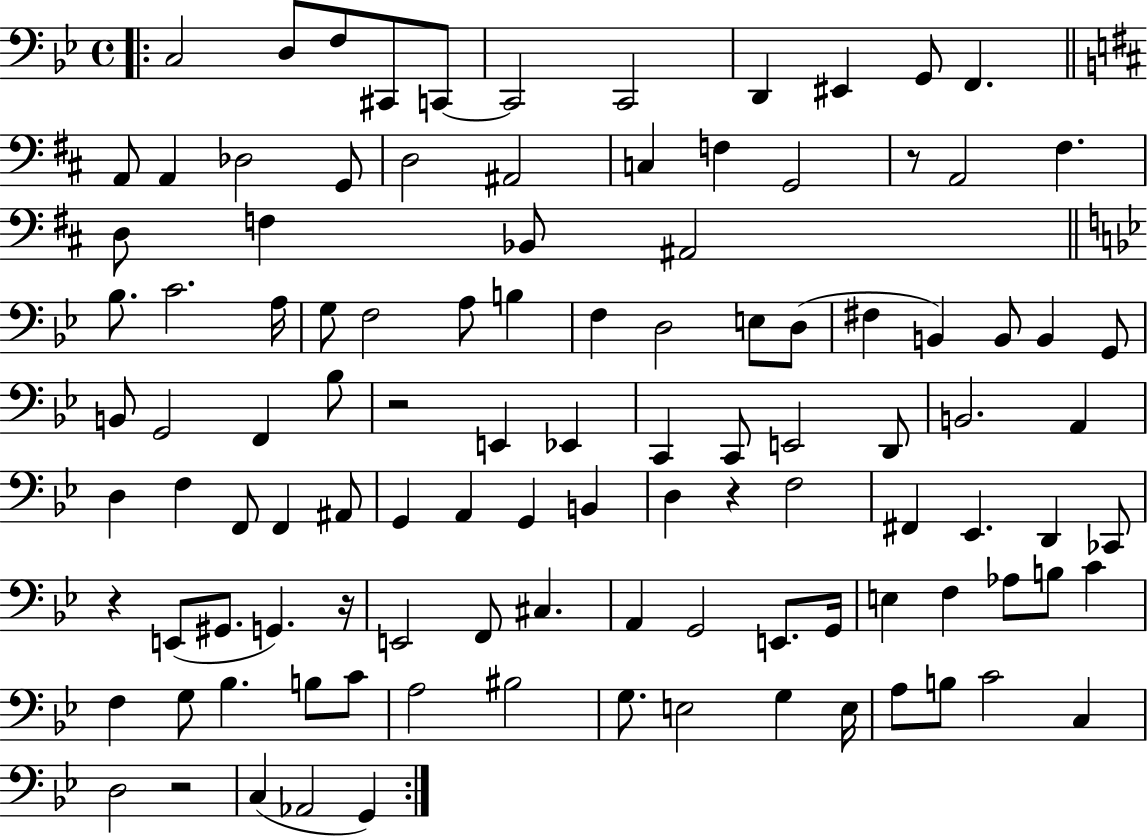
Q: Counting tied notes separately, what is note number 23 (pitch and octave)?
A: D3